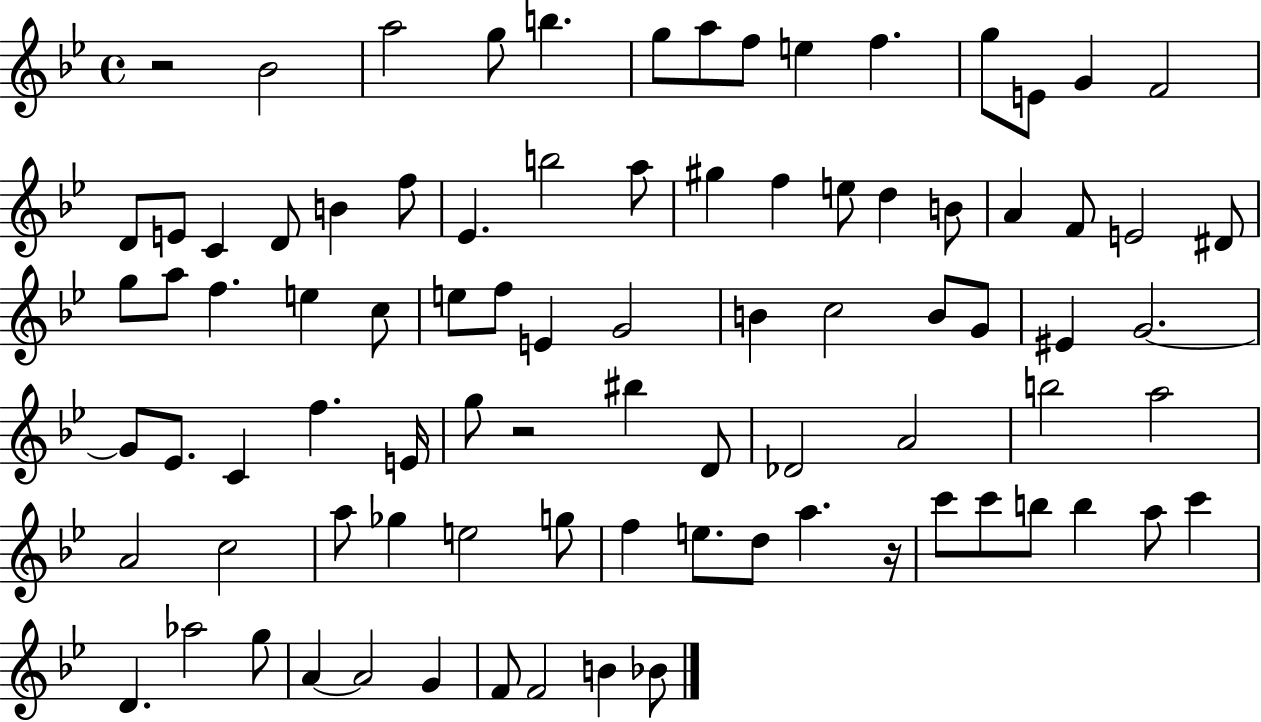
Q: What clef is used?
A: treble